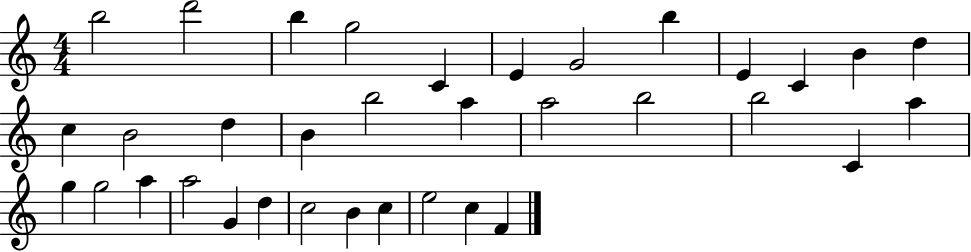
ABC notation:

X:1
T:
M:4/4
L:1/8
K:C
b4 d'4 | b2 g4 C2 | E2 G4 b2 | E2 C2 B2 d2 |
c2 B4 d2 | B2 b4 a2 | a4 b4 | b4 C2 a2 |
g2 g4 a2 | a4 G2 d2 | c4 B2 c2 | e4 c2 F2 |]